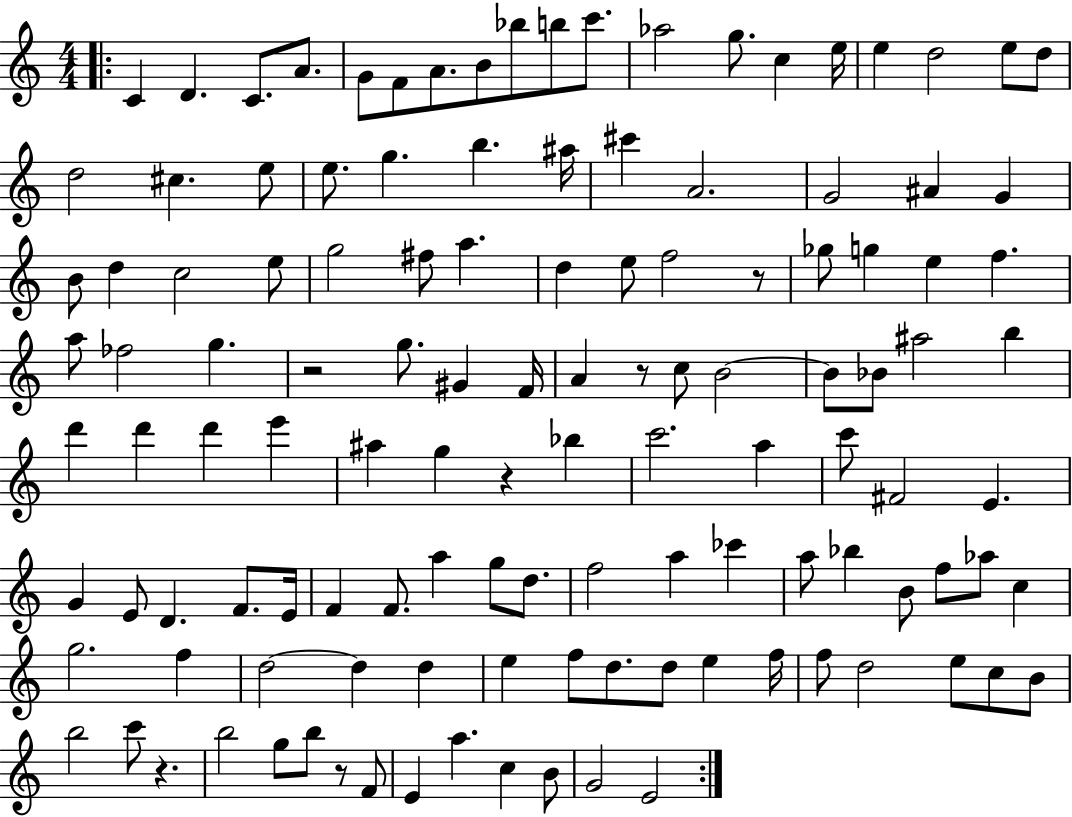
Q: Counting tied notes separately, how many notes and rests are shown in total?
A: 123